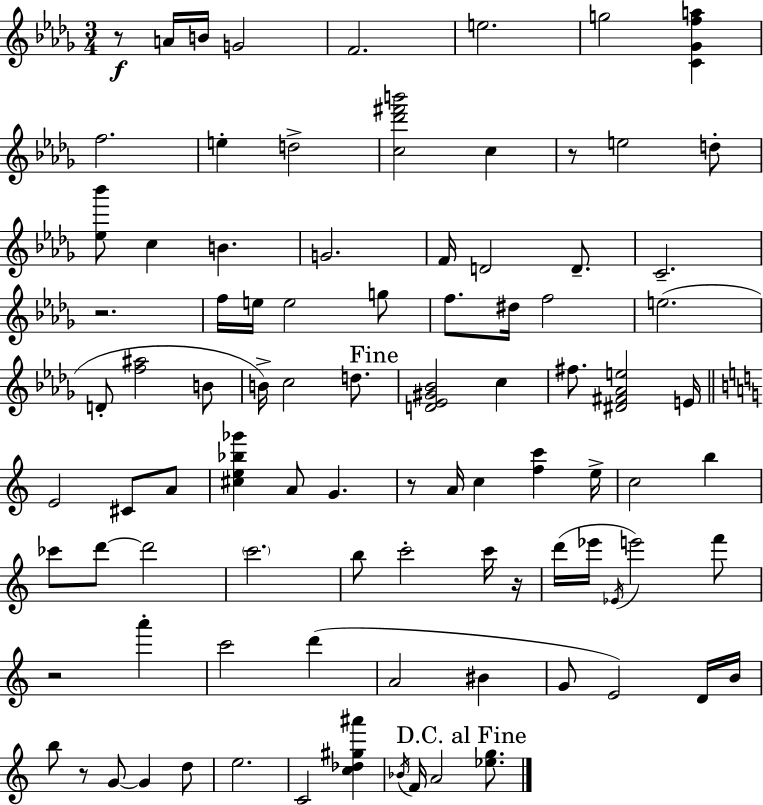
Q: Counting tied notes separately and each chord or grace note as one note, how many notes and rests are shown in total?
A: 92